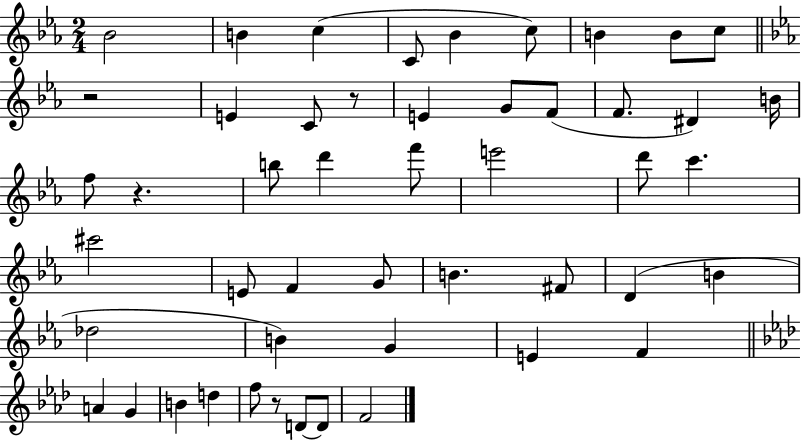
Bb4/h B4/q C5/q C4/e Bb4/q C5/e B4/q B4/e C5/e R/h E4/q C4/e R/e E4/q G4/e F4/e F4/e. D#4/q B4/s F5/e R/q. B5/e D6/q F6/e E6/h D6/e C6/q. C#6/h E4/e F4/q G4/e B4/q. F#4/e D4/q B4/q Db5/h B4/q G4/q E4/q F4/q A4/q G4/q B4/q D5/q F5/e R/e D4/e D4/e F4/h